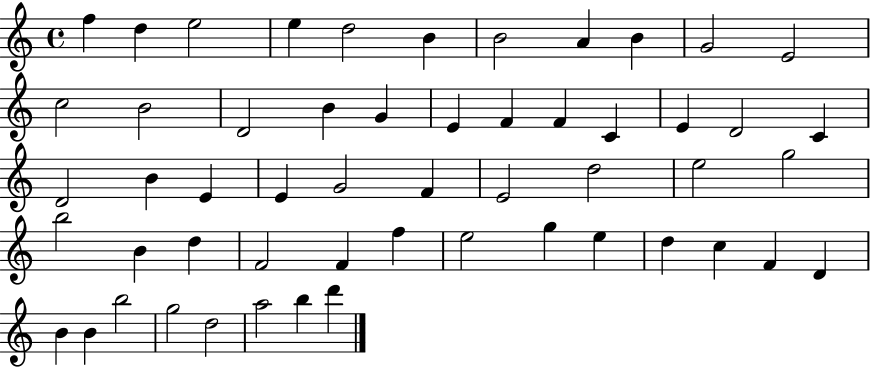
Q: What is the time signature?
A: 4/4